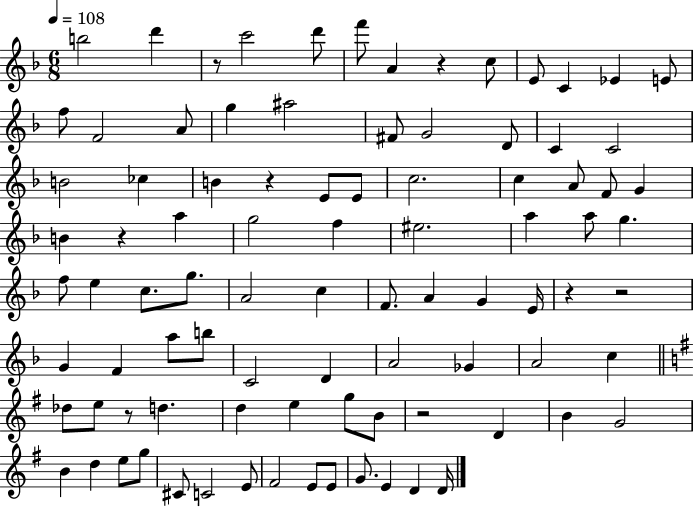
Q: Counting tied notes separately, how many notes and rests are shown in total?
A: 91